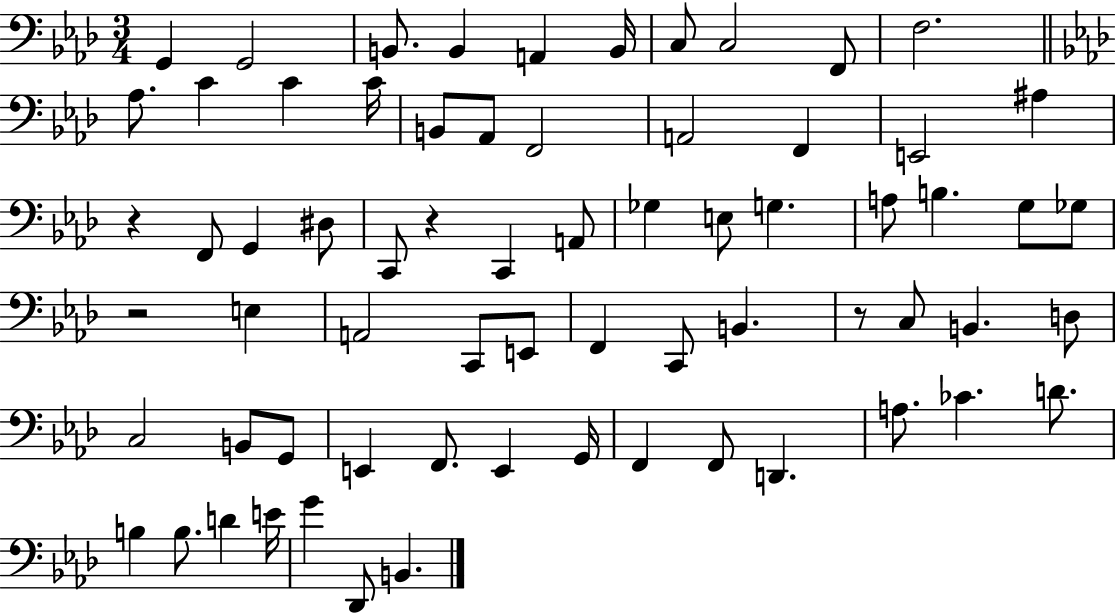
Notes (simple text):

G2/q G2/h B2/e. B2/q A2/q B2/s C3/e C3/h F2/e F3/h. Ab3/e. C4/q C4/q C4/s B2/e Ab2/e F2/h A2/h F2/q E2/h A#3/q R/q F2/e G2/q D#3/e C2/e R/q C2/q A2/e Gb3/q E3/e G3/q. A3/e B3/q. G3/e Gb3/e R/h E3/q A2/h C2/e E2/e F2/q C2/e B2/q. R/e C3/e B2/q. D3/e C3/h B2/e G2/e E2/q F2/e. E2/q G2/s F2/q F2/e D2/q. A3/e. Cb4/q. D4/e. B3/q B3/e. D4/q E4/s G4/q Db2/e B2/q.